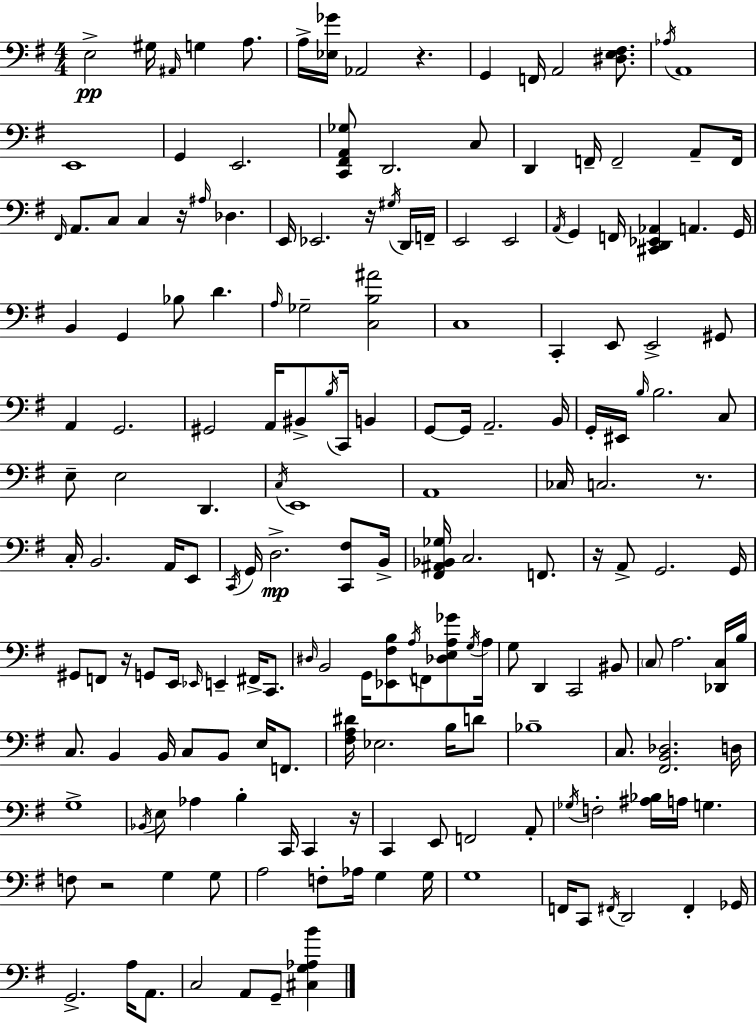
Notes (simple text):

E3/h G#3/s {A#2/s} G3/q A3/e. A3/s [Eb3,Gb4]/s Ab2/h R/q. G2/q F2/s A2/h [D#3,E3,F#3]/e. {Ab3/s} A2/w E2/w G2/q E2/h. [C2,F#2,A2,Gb3]/e D2/h. C3/e D2/q F2/s F2/h A2/e F2/s {F#2/s} A2/e. C3/e C3/q R/s {A#3/s} Db3/q. E2/s Eb2/h. R/s {G#3/s} D2/s F2/s E2/h E2/h {A2/s} G2/q F2/s [C#2,D2,Eb2,Ab2]/q A2/q. G2/s B2/q G2/q Bb3/e D4/q. {A3/s} Gb3/h [C3,B3,A#4]/h C3/w C2/q E2/e E2/h G#2/e A2/q G2/h. G#2/h A2/s B#2/e {B3/s} C2/s B2/q G2/e G2/s A2/h. B2/s G2/s E#2/s {B3/s} B3/h. C3/e E3/e E3/h D2/q. {C3/s} E2/w A2/w Cb3/s C3/h. R/e. C3/s B2/h. A2/s E2/e {C2/s} G2/s D3/h. [C2,F#3]/e B2/s [F#2,A#2,Bb2,Gb3]/s C3/h. F2/e. R/s A2/e G2/h. G2/s G#2/e F2/e R/s G2/e E2/s {Eb2/s} E2/q F#2/s C2/e. {D#3/s} B2/h G2/s [Eb2,F#3,B3]/e {A3/s} F2/e [Db3,E3,A3,Gb4]/e {G3/s} A3/s G3/e D2/q C2/h B#2/e C3/e A3/h. [Db2,C3]/s B3/s C3/e. B2/q B2/s C3/e B2/e E3/s F2/e. [F#3,A3,D#4]/s Eb3/h. B3/s D4/e Bb3/w C3/e. [F#2,B2,Db3]/h. D3/s G3/w {Bb2/s} E3/e Ab3/q B3/q C2/s C2/q R/s C2/q E2/e F2/h A2/e {Gb3/s} F3/h [A#3,Bb3]/s A3/s G3/q. F3/e R/h G3/q G3/e A3/h F3/e Ab3/s G3/q G3/s G3/w F2/s C2/e {F#2/s} D2/h F#2/q Gb2/s G2/h. A3/s A2/e. C3/h A2/e G2/e [C#3,G3,Ab3,B4]/q